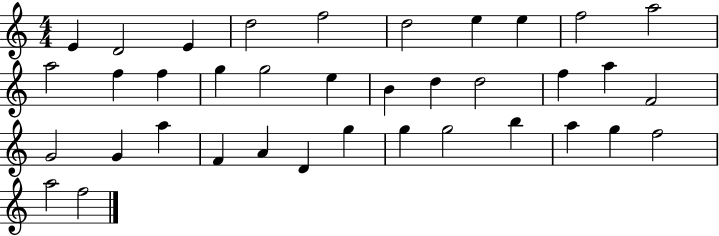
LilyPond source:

{
  \clef treble
  \numericTimeSignature
  \time 4/4
  \key c \major
  e'4 d'2 e'4 | d''2 f''2 | d''2 e''4 e''4 | f''2 a''2 | \break a''2 f''4 f''4 | g''4 g''2 e''4 | b'4 d''4 d''2 | f''4 a''4 f'2 | \break g'2 g'4 a''4 | f'4 a'4 d'4 g''4 | g''4 g''2 b''4 | a''4 g''4 f''2 | \break a''2 f''2 | \bar "|."
}